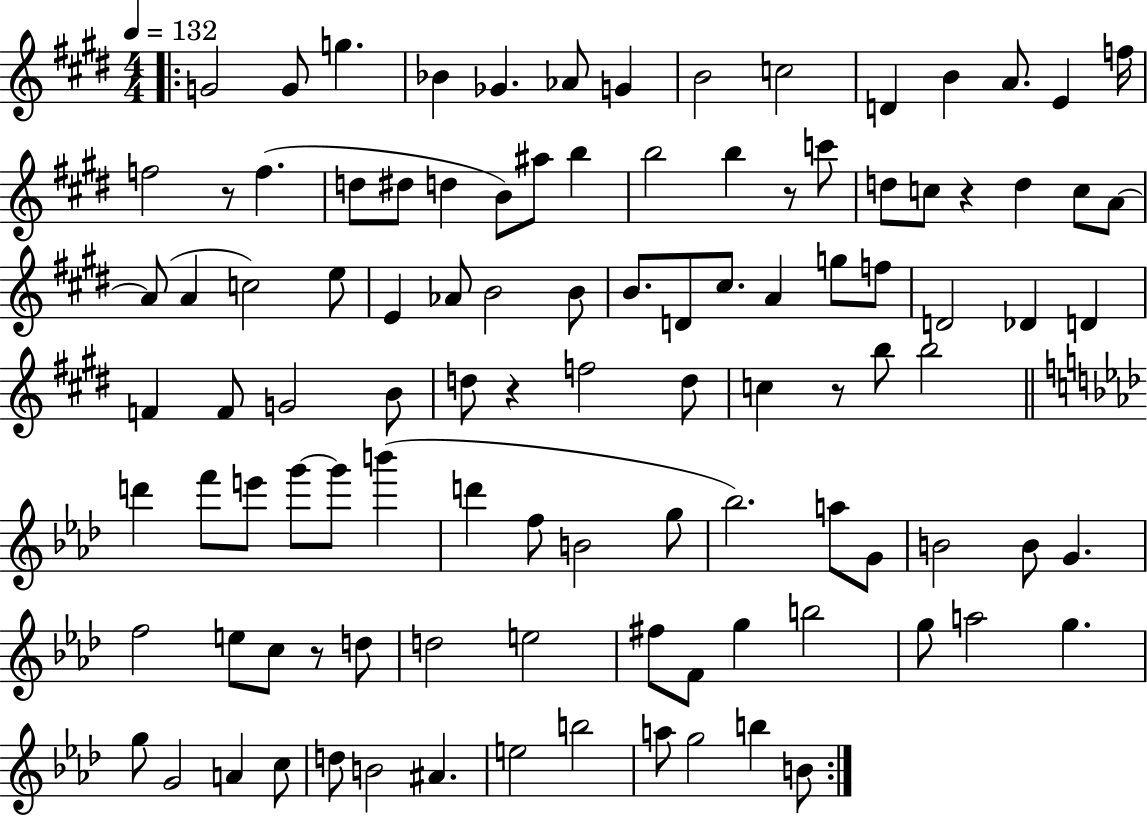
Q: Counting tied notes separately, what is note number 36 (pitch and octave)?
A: Ab4